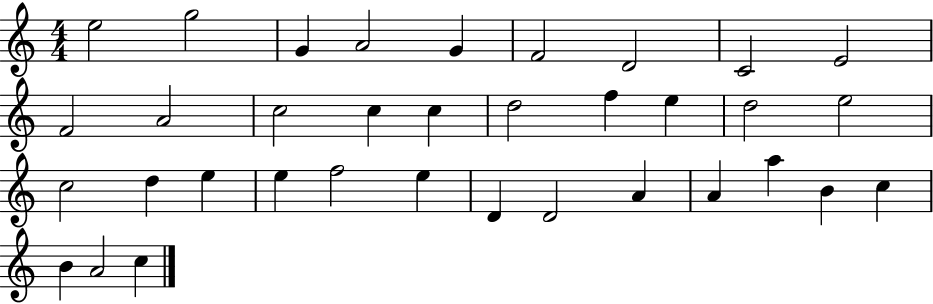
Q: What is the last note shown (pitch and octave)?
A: C5